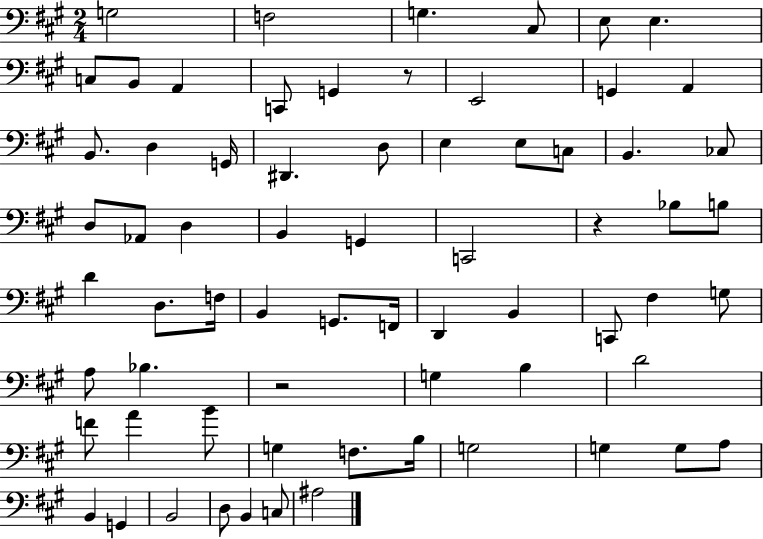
X:1
T:
M:2/4
L:1/8
K:A clef=bass
=G,4 | =F,4 | =G,3 C, | E, E,3 |
=C, B,, A,,2 | =C,, =G,,2 z | E,,4 | =G,,2 A,,2 |
B,,3/2 D,2 =G,,/2 | ^D,,3 =D, | E,2 E, =C, | B,,3 _C, |
D, _A,, D,2 | B,,2 =G,,2 | =C,,4 | z2 _B, =B, |
D2 D,3/2 =F,/2 | B,,2 =G,,3/2 =F,,/2 | D,,2 B,,2 | =C,, F,2 =G, |
A, _B,3 | z4 | =G,2 B,2 | D4 |
=F A2 B | =G,2 =F,3/2 B,/2 | =G,4 | =G,2 =G, A, |
B,,2 =G,,2 | B,,4 | D, B,,2 =C, | ^A,4 |]